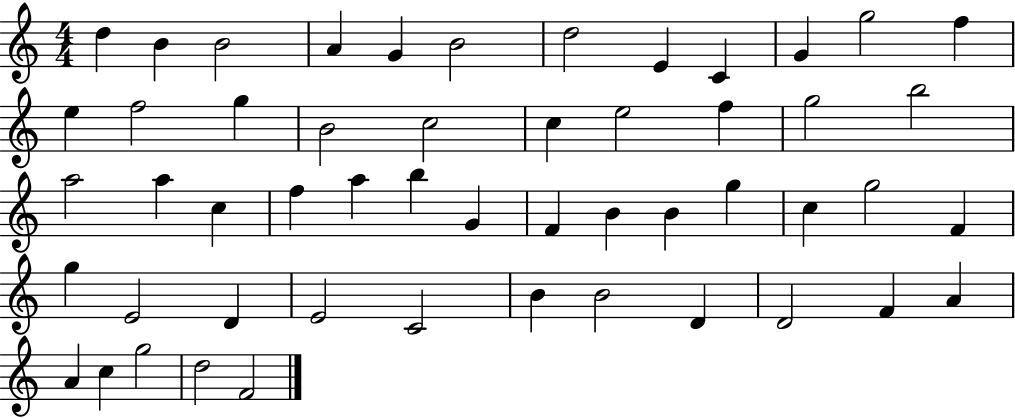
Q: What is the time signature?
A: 4/4